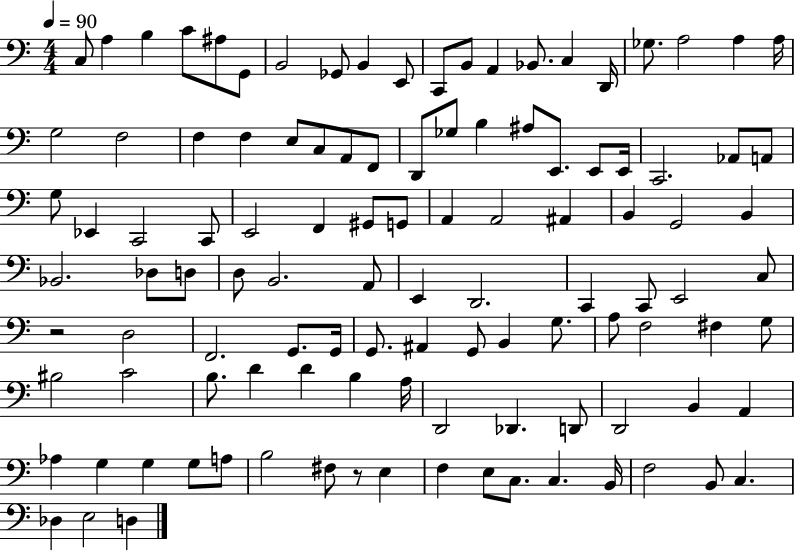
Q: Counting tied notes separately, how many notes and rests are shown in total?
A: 111